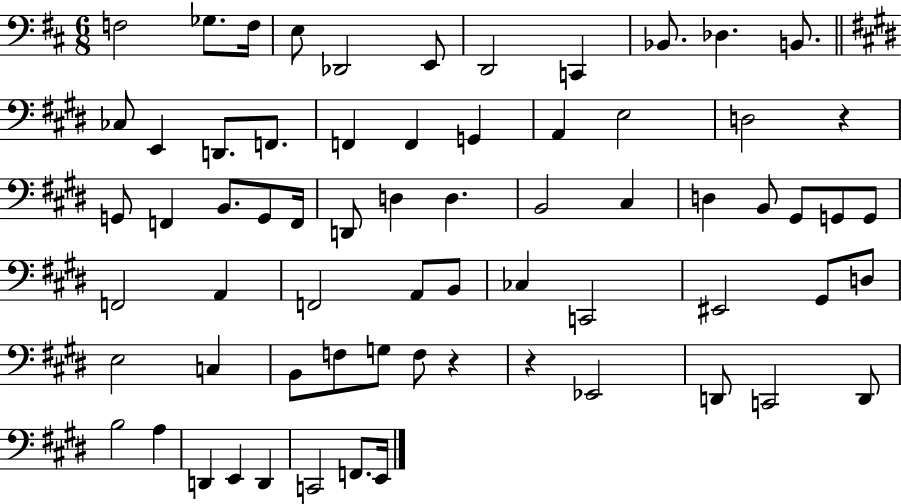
F3/h Gb3/e. F3/s E3/e Db2/h E2/e D2/h C2/q Bb2/e. Db3/q. B2/e. Cb3/e E2/q D2/e. F2/e. F2/q F2/q G2/q A2/q E3/h D3/h R/q G2/e F2/q B2/e. G2/e F2/s D2/e D3/q D3/q. B2/h C#3/q D3/q B2/e G#2/e G2/e G2/e F2/h A2/q F2/h A2/e B2/e Cb3/q C2/h E#2/h G#2/e D3/e E3/h C3/q B2/e F3/e G3/e F3/e R/q R/q Eb2/h D2/e C2/h D2/e B3/h A3/q D2/q E2/q D2/q C2/h F2/e. E2/s